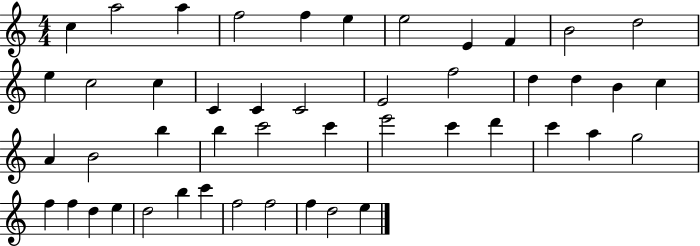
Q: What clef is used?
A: treble